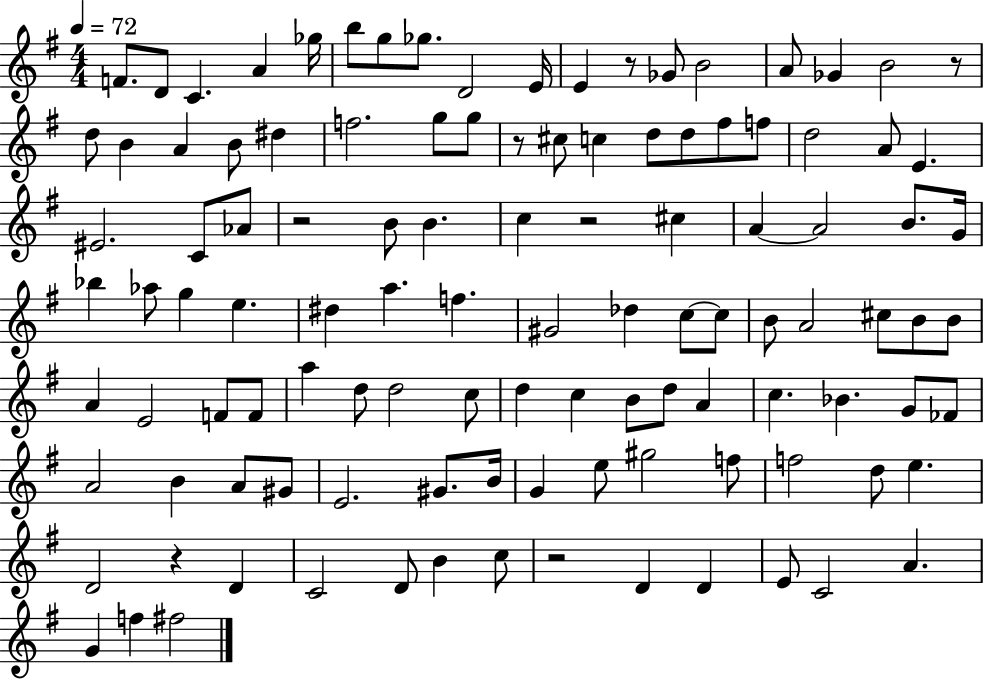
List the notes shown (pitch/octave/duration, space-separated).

F4/e. D4/e C4/q. A4/q Gb5/s B5/e G5/e Gb5/e. D4/h E4/s E4/q R/e Gb4/e B4/h A4/e Gb4/q B4/h R/e D5/e B4/q A4/q B4/e D#5/q F5/h. G5/e G5/e R/e C#5/e C5/q D5/e D5/e F#5/e F5/e D5/h A4/e E4/q. E#4/h. C4/e Ab4/e R/h B4/e B4/q. C5/q R/h C#5/q A4/q A4/h B4/e. G4/s Bb5/q Ab5/e G5/q E5/q. D#5/q A5/q. F5/q. G#4/h Db5/q C5/e C5/e B4/e A4/h C#5/e B4/e B4/e A4/q E4/h F4/e F4/e A5/q D5/e D5/h C5/e D5/q C5/q B4/e D5/e A4/q C5/q. Bb4/q. G4/e Fb4/e A4/h B4/q A4/e G#4/e E4/h. G#4/e. B4/s G4/q E5/e G#5/h F5/e F5/h D5/e E5/q. D4/h R/q D4/q C4/h D4/e B4/q C5/e R/h D4/q D4/q E4/e C4/h A4/q. G4/q F5/q F#5/h